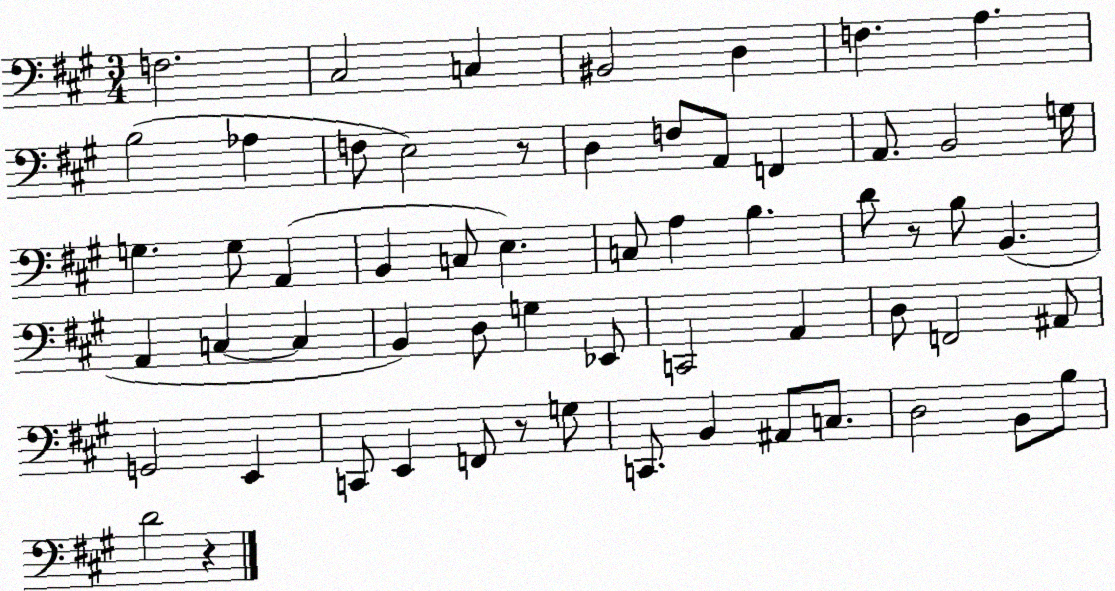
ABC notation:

X:1
T:
M:3/4
L:1/8
K:A clef=bass
=F,6 | C,4 =C,2 | ^B,,4 D,2 | =F,3 A,3 |
(B,4 _A,2 | =F, E,4) z | D,2 =F, A,, =F,,2 | A,,3/2 B,,4 =G,/2 |
=G,3 =G, (A,,2 | B,,2 =C, E,3) | =C, A,2 B,3 | D z B, (B,,3 |
A,,2 =C,2- =C,2 | B,,2) D, =G,2 _E,, | =C,,4 A,,2 | D, =F,,4 ^A,, |
=G,,4 E,,2 | =C,, E,,2 =F,, z =G, | =C,,3/2 B,,2 ^A,, =C,3/2 | D,4 B,, B, |
D4 z2 |]